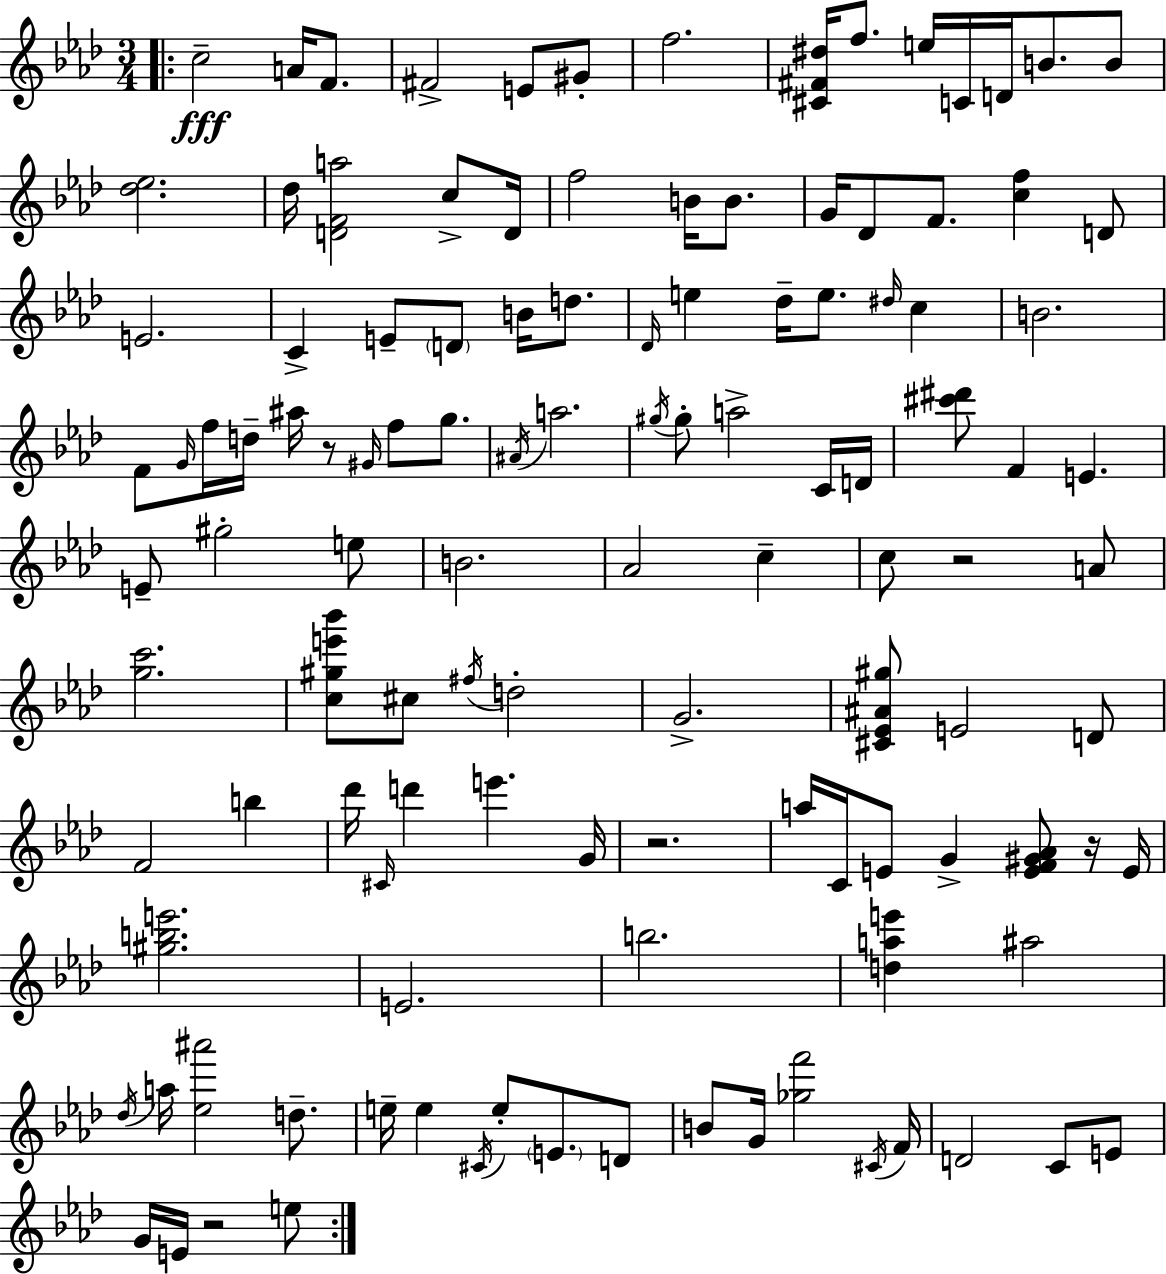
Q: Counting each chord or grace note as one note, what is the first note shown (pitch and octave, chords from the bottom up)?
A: C5